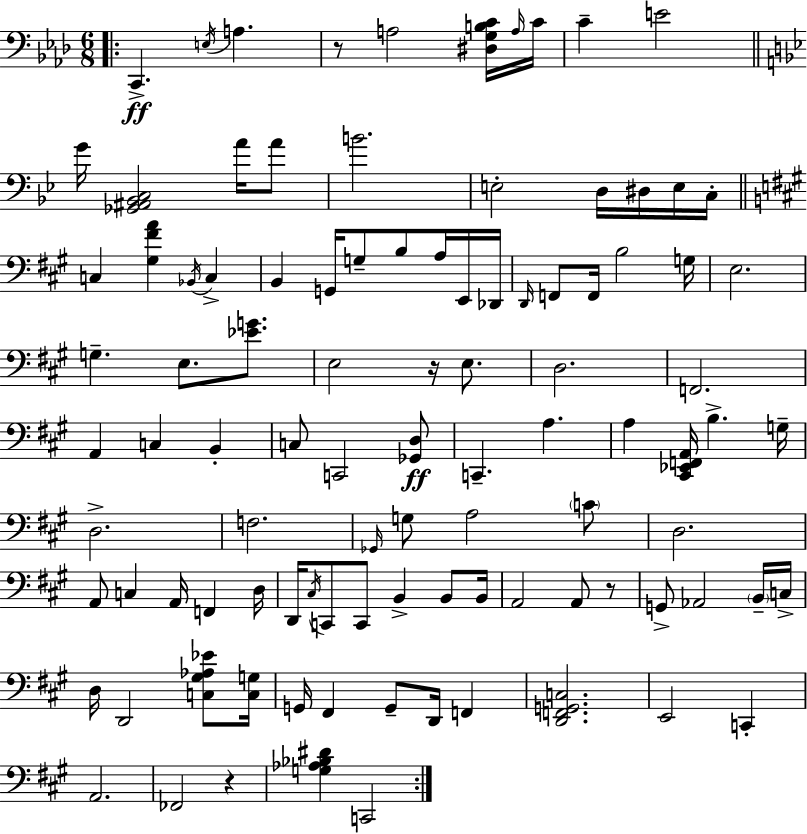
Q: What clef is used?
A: bass